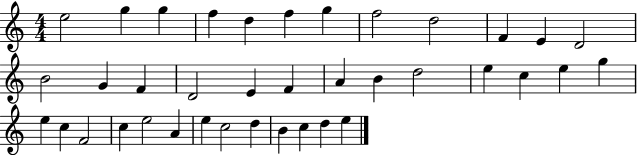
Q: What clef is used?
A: treble